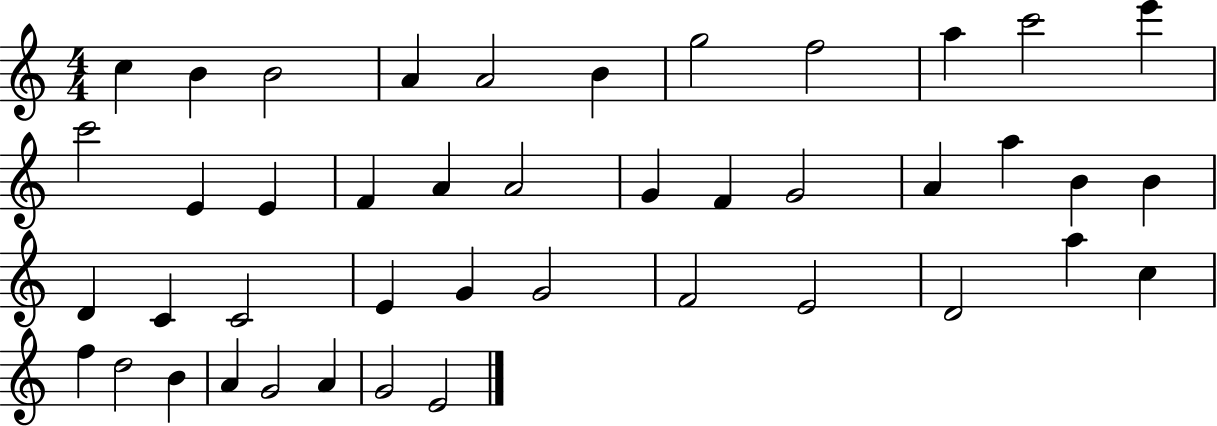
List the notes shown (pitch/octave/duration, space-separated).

C5/q B4/q B4/h A4/q A4/h B4/q G5/h F5/h A5/q C6/h E6/q C6/h E4/q E4/q F4/q A4/q A4/h G4/q F4/q G4/h A4/q A5/q B4/q B4/q D4/q C4/q C4/h E4/q G4/q G4/h F4/h E4/h D4/h A5/q C5/q F5/q D5/h B4/q A4/q G4/h A4/q G4/h E4/h